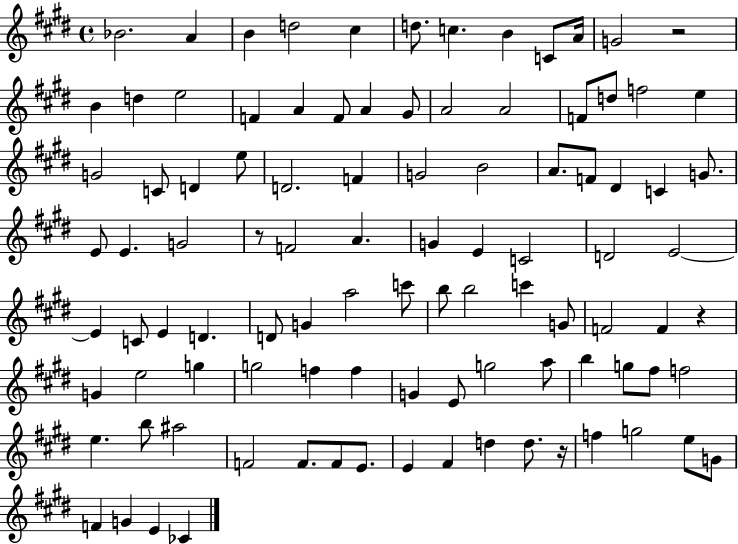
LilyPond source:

{
  \clef treble
  \time 4/4
  \defaultTimeSignature
  \key e \major
  bes'2. a'4 | b'4 d''2 cis''4 | d''8. c''4. b'4 c'8 a'16 | g'2 r2 | \break b'4 d''4 e''2 | f'4 a'4 f'8 a'4 gis'8 | a'2 a'2 | f'8 d''8 f''2 e''4 | \break g'2 c'8 d'4 e''8 | d'2. f'4 | g'2 b'2 | a'8. f'8 dis'4 c'4 g'8. | \break e'8 e'4. g'2 | r8 f'2 a'4. | g'4 e'4 c'2 | d'2 e'2~ | \break e'4 c'8 e'4 d'4. | d'8 g'4 a''2 c'''8 | b''8 b''2 c'''4 g'8 | f'2 f'4 r4 | \break g'4 e''2 g''4 | g''2 f''4 f''4 | g'4 e'8 g''2 a''8 | b''4 g''8 fis''8 f''2 | \break e''4. b''8 ais''2 | f'2 f'8. f'8 e'8. | e'4 fis'4 d''4 d''8. r16 | f''4 g''2 e''8 g'8 | \break f'4 g'4 e'4 ces'4 | \bar "|."
}